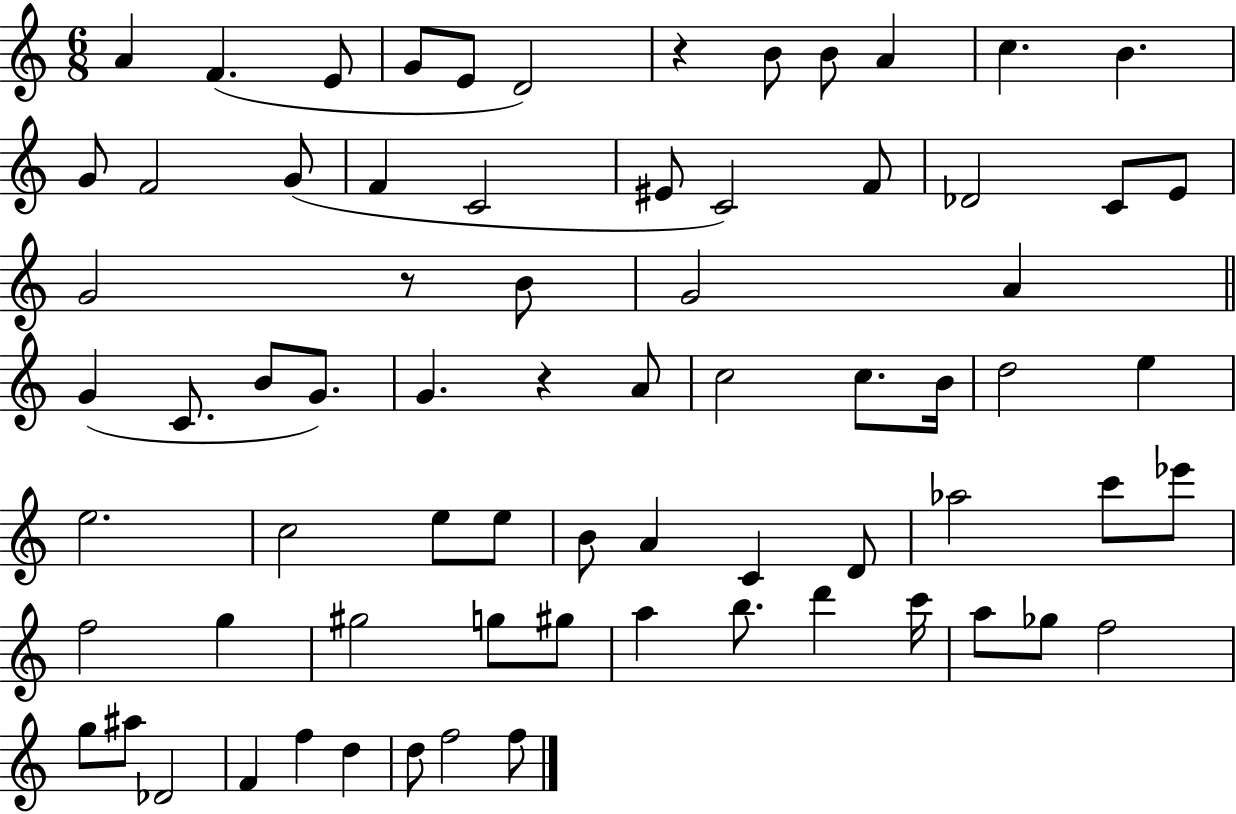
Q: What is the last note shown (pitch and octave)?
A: F5